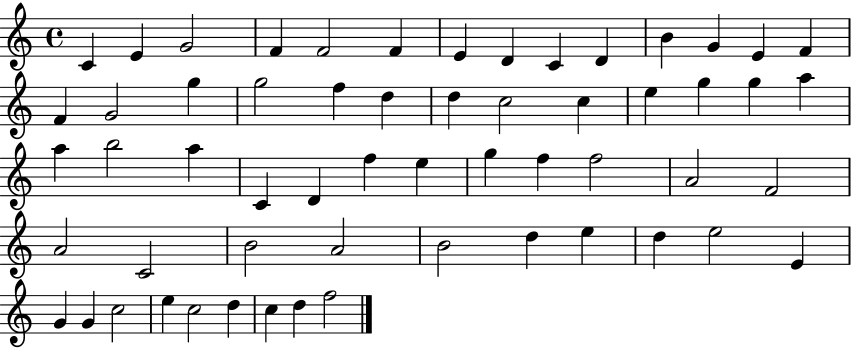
X:1
T:
M:C
L:1/8
K:C
C2 E2 G4 | F2 F4 F2 | E2 D2 C2 D2 | B2 G2 E2 F2 |
F2 G4 g2 | g4 f2 d2 | d2 c4 c2 | e2 g2 g2 a2 |
a2 b4 a2 | C2 D2 f2 e2 | g2 f2 f4 | A4 F4 |
A4 C4 | B4 A4 | B4 d2 e2 | d2 e4 E2 |
G2 G2 c4 | e2 c4 d2 | c2 d2 f4 |]